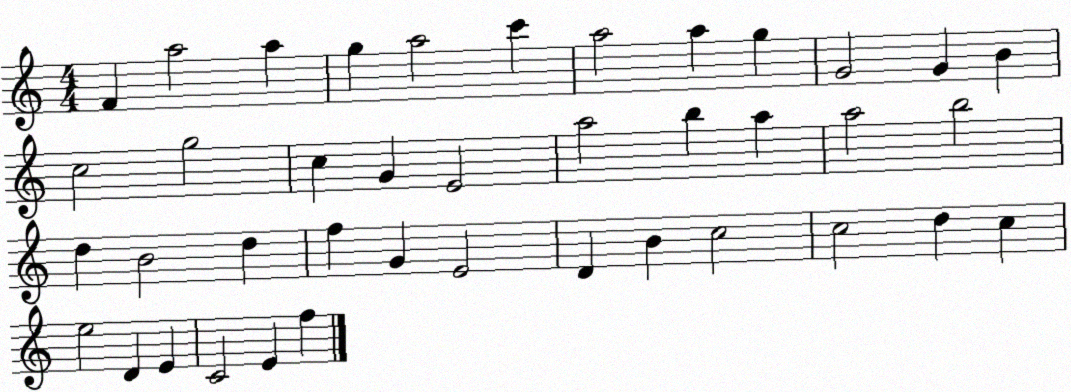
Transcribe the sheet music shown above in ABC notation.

X:1
T:
M:4/4
L:1/8
K:C
F2 a4 a2 | g2 a4 c'2 | a4 a2 g2 | G4 G2 B2 |
c4 g4 | c2 G2 E4 | a4 b2 a2 | a4 b4 |
d2 B4 d2 | f2 G2 E4 | D2 B2 c4 | c4 d2 c2 |
e4 D2 E2 | C4 E2 f2 |]